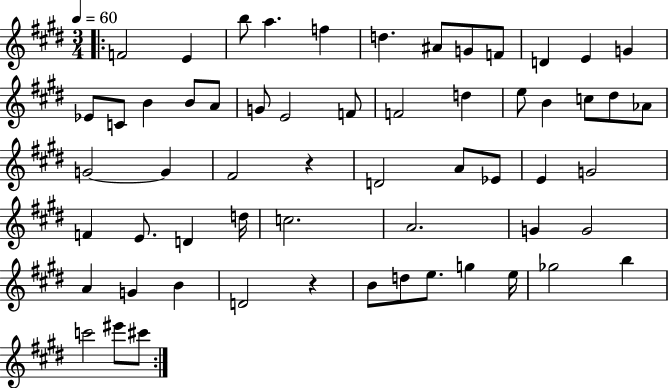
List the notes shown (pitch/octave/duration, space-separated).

F4/h E4/q B5/e A5/q. F5/q D5/q. A#4/e G4/e F4/e D4/q E4/q G4/q Eb4/e C4/e B4/q B4/e A4/e G4/e E4/h F4/e F4/h D5/q E5/e B4/q C5/e D#5/e Ab4/e G4/h G4/q F#4/h R/q D4/h A4/e Eb4/e E4/q G4/h F4/q E4/e. D4/q D5/s C5/h. A4/h. G4/q G4/h A4/q G4/q B4/q D4/h R/q B4/e D5/e E5/e. G5/q E5/s Gb5/h B5/q C6/h E#6/e C#6/e